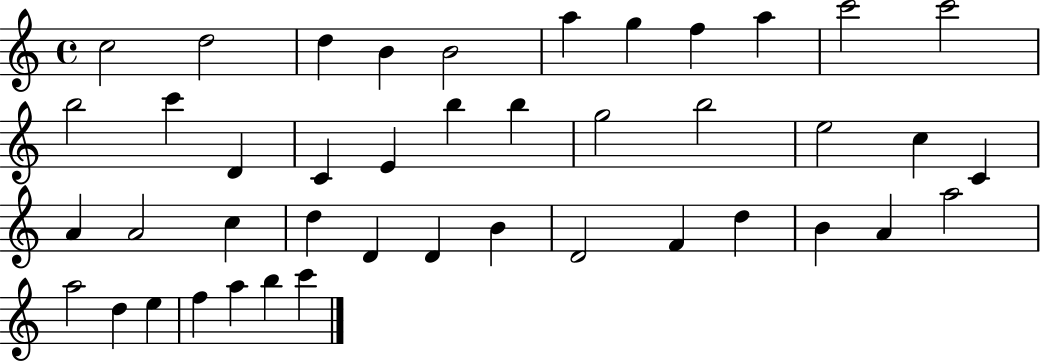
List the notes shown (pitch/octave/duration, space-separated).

C5/h D5/h D5/q B4/q B4/h A5/q G5/q F5/q A5/q C6/h C6/h B5/h C6/q D4/q C4/q E4/q B5/q B5/q G5/h B5/h E5/h C5/q C4/q A4/q A4/h C5/q D5/q D4/q D4/q B4/q D4/h F4/q D5/q B4/q A4/q A5/h A5/h D5/q E5/q F5/q A5/q B5/q C6/q